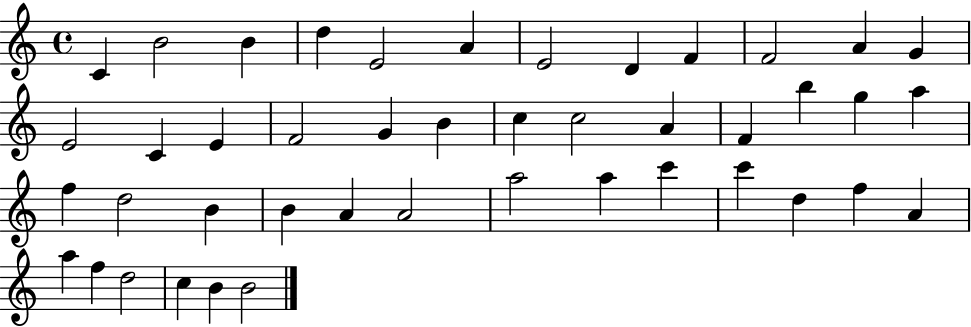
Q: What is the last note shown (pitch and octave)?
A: B4